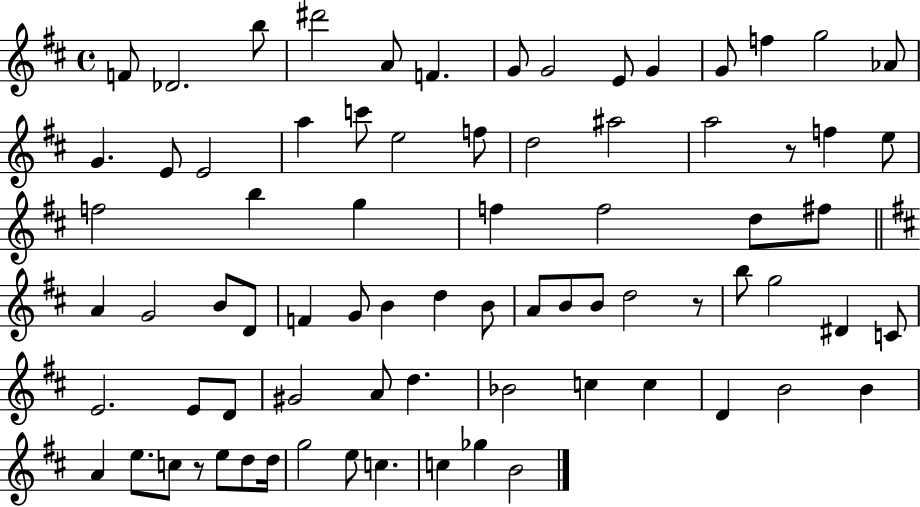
X:1
T:
M:C
L:1/8
K:D
=F _D6 b | ^d'4 A =F3 | G G4 E G2 | G =f2 g4 _A |
G3 E E4 | a2 =c' e4 =f | d4 ^a4 | a4 z =f2 e |
=f4 b2 g2 | =f2 =f4 d ^f ||
K:D
A2 G4 B D | =F2 G B2 d2 B | A B B d4 z | b g4 ^D2 =C |
E6 E D | ^G4 A d3 | _B4 =c2 =c2 | D2 B4 B2 |
A2 e3/2 =c z e d d/2 | g4 e =c3 | =c2 _g2 B4 |]